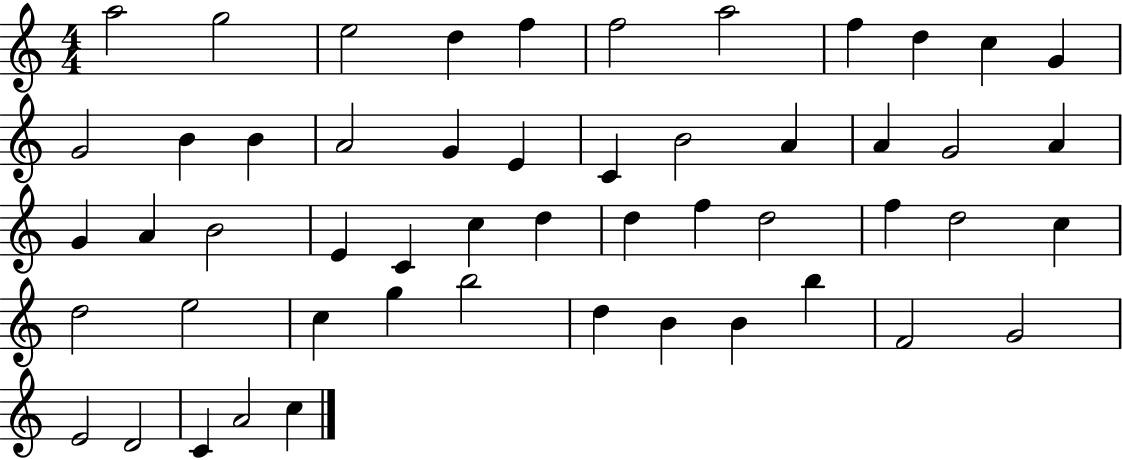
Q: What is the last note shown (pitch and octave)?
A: C5